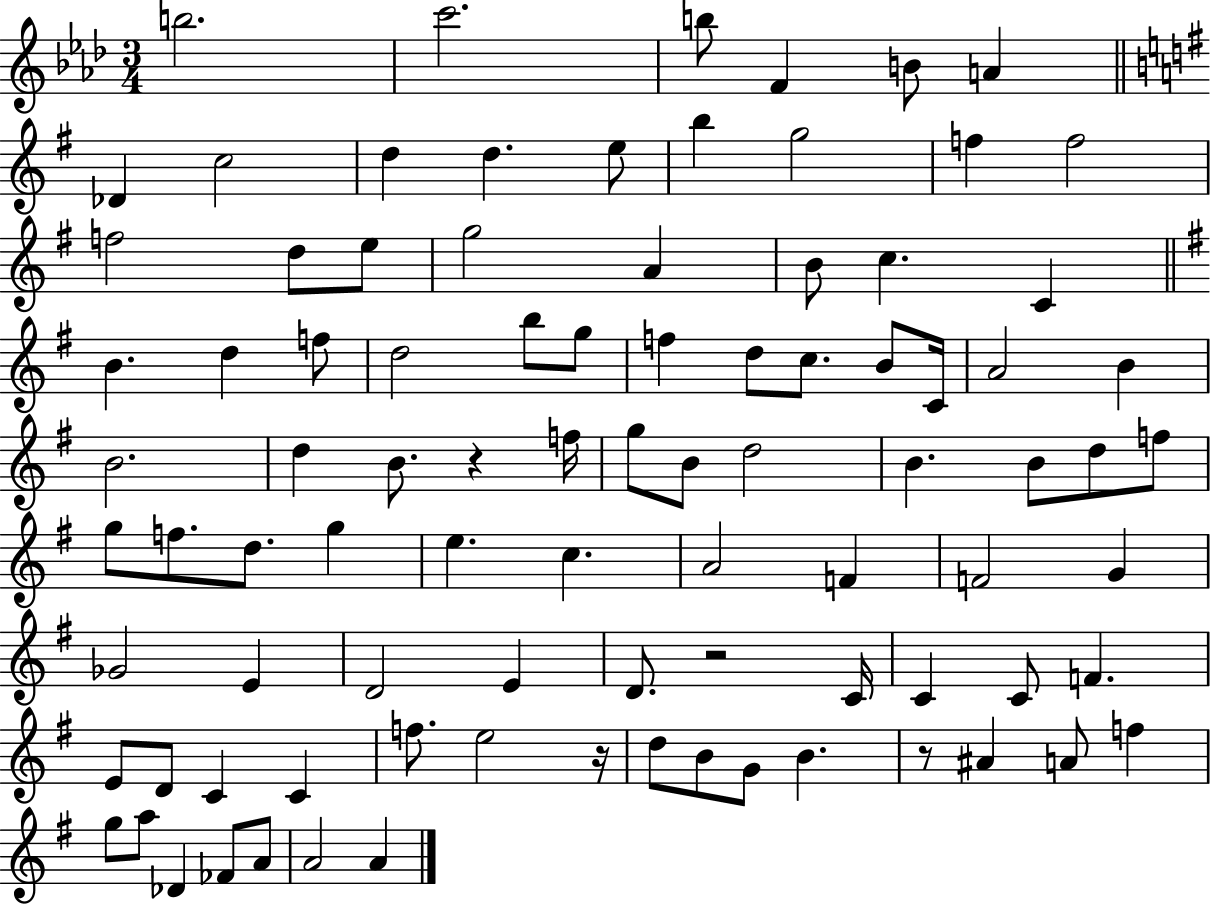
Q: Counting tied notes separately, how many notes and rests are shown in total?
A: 90